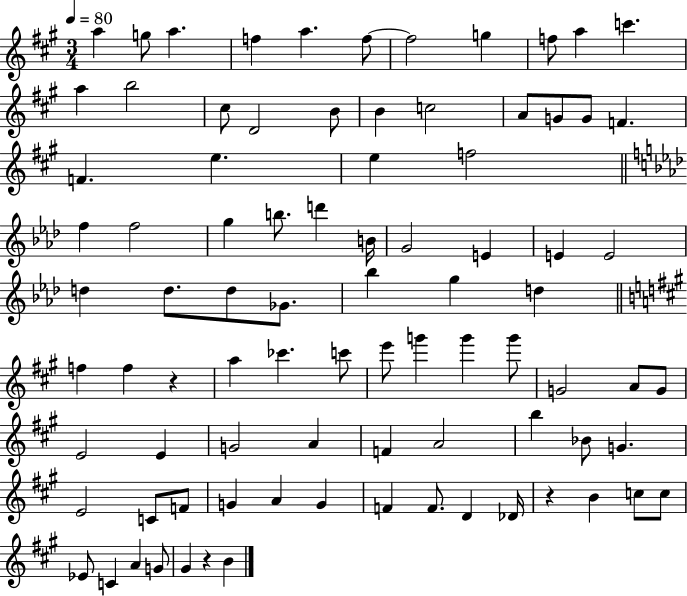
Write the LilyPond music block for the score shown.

{
  \clef treble
  \numericTimeSignature
  \time 3/4
  \key a \major
  \tempo 4 = 80
  a''4 g''8 a''4. | f''4 a''4. f''8~ | f''2 g''4 | f''8 a''4 c'''4. | \break a''4 b''2 | cis''8 d'2 b'8 | b'4 c''2 | a'8 g'8 g'8 f'4. | \break f'4. e''4. | e''4 f''2 | \bar "||" \break \key f \minor f''4 f''2 | g''4 b''8. d'''4 b'16 | g'2 e'4 | e'4 e'2 | \break d''4 d''8. d''8 ges'8. | bes''4 g''4 d''4 | \bar "||" \break \key a \major f''4 f''4 r4 | a''4 ces'''4. c'''8 | e'''8 g'''4 g'''4 g'''8 | g'2 a'8 g'8 | \break e'2 e'4 | g'2 a'4 | f'4 a'2 | b''4 bes'8 g'4. | \break e'2 c'8 f'8 | g'4 a'4 g'4 | f'4 f'8. d'4 des'16 | r4 b'4 c''8 c''8 | \break ees'8 c'4 a'4 g'8 | gis'4 r4 b'4 | \bar "|."
}